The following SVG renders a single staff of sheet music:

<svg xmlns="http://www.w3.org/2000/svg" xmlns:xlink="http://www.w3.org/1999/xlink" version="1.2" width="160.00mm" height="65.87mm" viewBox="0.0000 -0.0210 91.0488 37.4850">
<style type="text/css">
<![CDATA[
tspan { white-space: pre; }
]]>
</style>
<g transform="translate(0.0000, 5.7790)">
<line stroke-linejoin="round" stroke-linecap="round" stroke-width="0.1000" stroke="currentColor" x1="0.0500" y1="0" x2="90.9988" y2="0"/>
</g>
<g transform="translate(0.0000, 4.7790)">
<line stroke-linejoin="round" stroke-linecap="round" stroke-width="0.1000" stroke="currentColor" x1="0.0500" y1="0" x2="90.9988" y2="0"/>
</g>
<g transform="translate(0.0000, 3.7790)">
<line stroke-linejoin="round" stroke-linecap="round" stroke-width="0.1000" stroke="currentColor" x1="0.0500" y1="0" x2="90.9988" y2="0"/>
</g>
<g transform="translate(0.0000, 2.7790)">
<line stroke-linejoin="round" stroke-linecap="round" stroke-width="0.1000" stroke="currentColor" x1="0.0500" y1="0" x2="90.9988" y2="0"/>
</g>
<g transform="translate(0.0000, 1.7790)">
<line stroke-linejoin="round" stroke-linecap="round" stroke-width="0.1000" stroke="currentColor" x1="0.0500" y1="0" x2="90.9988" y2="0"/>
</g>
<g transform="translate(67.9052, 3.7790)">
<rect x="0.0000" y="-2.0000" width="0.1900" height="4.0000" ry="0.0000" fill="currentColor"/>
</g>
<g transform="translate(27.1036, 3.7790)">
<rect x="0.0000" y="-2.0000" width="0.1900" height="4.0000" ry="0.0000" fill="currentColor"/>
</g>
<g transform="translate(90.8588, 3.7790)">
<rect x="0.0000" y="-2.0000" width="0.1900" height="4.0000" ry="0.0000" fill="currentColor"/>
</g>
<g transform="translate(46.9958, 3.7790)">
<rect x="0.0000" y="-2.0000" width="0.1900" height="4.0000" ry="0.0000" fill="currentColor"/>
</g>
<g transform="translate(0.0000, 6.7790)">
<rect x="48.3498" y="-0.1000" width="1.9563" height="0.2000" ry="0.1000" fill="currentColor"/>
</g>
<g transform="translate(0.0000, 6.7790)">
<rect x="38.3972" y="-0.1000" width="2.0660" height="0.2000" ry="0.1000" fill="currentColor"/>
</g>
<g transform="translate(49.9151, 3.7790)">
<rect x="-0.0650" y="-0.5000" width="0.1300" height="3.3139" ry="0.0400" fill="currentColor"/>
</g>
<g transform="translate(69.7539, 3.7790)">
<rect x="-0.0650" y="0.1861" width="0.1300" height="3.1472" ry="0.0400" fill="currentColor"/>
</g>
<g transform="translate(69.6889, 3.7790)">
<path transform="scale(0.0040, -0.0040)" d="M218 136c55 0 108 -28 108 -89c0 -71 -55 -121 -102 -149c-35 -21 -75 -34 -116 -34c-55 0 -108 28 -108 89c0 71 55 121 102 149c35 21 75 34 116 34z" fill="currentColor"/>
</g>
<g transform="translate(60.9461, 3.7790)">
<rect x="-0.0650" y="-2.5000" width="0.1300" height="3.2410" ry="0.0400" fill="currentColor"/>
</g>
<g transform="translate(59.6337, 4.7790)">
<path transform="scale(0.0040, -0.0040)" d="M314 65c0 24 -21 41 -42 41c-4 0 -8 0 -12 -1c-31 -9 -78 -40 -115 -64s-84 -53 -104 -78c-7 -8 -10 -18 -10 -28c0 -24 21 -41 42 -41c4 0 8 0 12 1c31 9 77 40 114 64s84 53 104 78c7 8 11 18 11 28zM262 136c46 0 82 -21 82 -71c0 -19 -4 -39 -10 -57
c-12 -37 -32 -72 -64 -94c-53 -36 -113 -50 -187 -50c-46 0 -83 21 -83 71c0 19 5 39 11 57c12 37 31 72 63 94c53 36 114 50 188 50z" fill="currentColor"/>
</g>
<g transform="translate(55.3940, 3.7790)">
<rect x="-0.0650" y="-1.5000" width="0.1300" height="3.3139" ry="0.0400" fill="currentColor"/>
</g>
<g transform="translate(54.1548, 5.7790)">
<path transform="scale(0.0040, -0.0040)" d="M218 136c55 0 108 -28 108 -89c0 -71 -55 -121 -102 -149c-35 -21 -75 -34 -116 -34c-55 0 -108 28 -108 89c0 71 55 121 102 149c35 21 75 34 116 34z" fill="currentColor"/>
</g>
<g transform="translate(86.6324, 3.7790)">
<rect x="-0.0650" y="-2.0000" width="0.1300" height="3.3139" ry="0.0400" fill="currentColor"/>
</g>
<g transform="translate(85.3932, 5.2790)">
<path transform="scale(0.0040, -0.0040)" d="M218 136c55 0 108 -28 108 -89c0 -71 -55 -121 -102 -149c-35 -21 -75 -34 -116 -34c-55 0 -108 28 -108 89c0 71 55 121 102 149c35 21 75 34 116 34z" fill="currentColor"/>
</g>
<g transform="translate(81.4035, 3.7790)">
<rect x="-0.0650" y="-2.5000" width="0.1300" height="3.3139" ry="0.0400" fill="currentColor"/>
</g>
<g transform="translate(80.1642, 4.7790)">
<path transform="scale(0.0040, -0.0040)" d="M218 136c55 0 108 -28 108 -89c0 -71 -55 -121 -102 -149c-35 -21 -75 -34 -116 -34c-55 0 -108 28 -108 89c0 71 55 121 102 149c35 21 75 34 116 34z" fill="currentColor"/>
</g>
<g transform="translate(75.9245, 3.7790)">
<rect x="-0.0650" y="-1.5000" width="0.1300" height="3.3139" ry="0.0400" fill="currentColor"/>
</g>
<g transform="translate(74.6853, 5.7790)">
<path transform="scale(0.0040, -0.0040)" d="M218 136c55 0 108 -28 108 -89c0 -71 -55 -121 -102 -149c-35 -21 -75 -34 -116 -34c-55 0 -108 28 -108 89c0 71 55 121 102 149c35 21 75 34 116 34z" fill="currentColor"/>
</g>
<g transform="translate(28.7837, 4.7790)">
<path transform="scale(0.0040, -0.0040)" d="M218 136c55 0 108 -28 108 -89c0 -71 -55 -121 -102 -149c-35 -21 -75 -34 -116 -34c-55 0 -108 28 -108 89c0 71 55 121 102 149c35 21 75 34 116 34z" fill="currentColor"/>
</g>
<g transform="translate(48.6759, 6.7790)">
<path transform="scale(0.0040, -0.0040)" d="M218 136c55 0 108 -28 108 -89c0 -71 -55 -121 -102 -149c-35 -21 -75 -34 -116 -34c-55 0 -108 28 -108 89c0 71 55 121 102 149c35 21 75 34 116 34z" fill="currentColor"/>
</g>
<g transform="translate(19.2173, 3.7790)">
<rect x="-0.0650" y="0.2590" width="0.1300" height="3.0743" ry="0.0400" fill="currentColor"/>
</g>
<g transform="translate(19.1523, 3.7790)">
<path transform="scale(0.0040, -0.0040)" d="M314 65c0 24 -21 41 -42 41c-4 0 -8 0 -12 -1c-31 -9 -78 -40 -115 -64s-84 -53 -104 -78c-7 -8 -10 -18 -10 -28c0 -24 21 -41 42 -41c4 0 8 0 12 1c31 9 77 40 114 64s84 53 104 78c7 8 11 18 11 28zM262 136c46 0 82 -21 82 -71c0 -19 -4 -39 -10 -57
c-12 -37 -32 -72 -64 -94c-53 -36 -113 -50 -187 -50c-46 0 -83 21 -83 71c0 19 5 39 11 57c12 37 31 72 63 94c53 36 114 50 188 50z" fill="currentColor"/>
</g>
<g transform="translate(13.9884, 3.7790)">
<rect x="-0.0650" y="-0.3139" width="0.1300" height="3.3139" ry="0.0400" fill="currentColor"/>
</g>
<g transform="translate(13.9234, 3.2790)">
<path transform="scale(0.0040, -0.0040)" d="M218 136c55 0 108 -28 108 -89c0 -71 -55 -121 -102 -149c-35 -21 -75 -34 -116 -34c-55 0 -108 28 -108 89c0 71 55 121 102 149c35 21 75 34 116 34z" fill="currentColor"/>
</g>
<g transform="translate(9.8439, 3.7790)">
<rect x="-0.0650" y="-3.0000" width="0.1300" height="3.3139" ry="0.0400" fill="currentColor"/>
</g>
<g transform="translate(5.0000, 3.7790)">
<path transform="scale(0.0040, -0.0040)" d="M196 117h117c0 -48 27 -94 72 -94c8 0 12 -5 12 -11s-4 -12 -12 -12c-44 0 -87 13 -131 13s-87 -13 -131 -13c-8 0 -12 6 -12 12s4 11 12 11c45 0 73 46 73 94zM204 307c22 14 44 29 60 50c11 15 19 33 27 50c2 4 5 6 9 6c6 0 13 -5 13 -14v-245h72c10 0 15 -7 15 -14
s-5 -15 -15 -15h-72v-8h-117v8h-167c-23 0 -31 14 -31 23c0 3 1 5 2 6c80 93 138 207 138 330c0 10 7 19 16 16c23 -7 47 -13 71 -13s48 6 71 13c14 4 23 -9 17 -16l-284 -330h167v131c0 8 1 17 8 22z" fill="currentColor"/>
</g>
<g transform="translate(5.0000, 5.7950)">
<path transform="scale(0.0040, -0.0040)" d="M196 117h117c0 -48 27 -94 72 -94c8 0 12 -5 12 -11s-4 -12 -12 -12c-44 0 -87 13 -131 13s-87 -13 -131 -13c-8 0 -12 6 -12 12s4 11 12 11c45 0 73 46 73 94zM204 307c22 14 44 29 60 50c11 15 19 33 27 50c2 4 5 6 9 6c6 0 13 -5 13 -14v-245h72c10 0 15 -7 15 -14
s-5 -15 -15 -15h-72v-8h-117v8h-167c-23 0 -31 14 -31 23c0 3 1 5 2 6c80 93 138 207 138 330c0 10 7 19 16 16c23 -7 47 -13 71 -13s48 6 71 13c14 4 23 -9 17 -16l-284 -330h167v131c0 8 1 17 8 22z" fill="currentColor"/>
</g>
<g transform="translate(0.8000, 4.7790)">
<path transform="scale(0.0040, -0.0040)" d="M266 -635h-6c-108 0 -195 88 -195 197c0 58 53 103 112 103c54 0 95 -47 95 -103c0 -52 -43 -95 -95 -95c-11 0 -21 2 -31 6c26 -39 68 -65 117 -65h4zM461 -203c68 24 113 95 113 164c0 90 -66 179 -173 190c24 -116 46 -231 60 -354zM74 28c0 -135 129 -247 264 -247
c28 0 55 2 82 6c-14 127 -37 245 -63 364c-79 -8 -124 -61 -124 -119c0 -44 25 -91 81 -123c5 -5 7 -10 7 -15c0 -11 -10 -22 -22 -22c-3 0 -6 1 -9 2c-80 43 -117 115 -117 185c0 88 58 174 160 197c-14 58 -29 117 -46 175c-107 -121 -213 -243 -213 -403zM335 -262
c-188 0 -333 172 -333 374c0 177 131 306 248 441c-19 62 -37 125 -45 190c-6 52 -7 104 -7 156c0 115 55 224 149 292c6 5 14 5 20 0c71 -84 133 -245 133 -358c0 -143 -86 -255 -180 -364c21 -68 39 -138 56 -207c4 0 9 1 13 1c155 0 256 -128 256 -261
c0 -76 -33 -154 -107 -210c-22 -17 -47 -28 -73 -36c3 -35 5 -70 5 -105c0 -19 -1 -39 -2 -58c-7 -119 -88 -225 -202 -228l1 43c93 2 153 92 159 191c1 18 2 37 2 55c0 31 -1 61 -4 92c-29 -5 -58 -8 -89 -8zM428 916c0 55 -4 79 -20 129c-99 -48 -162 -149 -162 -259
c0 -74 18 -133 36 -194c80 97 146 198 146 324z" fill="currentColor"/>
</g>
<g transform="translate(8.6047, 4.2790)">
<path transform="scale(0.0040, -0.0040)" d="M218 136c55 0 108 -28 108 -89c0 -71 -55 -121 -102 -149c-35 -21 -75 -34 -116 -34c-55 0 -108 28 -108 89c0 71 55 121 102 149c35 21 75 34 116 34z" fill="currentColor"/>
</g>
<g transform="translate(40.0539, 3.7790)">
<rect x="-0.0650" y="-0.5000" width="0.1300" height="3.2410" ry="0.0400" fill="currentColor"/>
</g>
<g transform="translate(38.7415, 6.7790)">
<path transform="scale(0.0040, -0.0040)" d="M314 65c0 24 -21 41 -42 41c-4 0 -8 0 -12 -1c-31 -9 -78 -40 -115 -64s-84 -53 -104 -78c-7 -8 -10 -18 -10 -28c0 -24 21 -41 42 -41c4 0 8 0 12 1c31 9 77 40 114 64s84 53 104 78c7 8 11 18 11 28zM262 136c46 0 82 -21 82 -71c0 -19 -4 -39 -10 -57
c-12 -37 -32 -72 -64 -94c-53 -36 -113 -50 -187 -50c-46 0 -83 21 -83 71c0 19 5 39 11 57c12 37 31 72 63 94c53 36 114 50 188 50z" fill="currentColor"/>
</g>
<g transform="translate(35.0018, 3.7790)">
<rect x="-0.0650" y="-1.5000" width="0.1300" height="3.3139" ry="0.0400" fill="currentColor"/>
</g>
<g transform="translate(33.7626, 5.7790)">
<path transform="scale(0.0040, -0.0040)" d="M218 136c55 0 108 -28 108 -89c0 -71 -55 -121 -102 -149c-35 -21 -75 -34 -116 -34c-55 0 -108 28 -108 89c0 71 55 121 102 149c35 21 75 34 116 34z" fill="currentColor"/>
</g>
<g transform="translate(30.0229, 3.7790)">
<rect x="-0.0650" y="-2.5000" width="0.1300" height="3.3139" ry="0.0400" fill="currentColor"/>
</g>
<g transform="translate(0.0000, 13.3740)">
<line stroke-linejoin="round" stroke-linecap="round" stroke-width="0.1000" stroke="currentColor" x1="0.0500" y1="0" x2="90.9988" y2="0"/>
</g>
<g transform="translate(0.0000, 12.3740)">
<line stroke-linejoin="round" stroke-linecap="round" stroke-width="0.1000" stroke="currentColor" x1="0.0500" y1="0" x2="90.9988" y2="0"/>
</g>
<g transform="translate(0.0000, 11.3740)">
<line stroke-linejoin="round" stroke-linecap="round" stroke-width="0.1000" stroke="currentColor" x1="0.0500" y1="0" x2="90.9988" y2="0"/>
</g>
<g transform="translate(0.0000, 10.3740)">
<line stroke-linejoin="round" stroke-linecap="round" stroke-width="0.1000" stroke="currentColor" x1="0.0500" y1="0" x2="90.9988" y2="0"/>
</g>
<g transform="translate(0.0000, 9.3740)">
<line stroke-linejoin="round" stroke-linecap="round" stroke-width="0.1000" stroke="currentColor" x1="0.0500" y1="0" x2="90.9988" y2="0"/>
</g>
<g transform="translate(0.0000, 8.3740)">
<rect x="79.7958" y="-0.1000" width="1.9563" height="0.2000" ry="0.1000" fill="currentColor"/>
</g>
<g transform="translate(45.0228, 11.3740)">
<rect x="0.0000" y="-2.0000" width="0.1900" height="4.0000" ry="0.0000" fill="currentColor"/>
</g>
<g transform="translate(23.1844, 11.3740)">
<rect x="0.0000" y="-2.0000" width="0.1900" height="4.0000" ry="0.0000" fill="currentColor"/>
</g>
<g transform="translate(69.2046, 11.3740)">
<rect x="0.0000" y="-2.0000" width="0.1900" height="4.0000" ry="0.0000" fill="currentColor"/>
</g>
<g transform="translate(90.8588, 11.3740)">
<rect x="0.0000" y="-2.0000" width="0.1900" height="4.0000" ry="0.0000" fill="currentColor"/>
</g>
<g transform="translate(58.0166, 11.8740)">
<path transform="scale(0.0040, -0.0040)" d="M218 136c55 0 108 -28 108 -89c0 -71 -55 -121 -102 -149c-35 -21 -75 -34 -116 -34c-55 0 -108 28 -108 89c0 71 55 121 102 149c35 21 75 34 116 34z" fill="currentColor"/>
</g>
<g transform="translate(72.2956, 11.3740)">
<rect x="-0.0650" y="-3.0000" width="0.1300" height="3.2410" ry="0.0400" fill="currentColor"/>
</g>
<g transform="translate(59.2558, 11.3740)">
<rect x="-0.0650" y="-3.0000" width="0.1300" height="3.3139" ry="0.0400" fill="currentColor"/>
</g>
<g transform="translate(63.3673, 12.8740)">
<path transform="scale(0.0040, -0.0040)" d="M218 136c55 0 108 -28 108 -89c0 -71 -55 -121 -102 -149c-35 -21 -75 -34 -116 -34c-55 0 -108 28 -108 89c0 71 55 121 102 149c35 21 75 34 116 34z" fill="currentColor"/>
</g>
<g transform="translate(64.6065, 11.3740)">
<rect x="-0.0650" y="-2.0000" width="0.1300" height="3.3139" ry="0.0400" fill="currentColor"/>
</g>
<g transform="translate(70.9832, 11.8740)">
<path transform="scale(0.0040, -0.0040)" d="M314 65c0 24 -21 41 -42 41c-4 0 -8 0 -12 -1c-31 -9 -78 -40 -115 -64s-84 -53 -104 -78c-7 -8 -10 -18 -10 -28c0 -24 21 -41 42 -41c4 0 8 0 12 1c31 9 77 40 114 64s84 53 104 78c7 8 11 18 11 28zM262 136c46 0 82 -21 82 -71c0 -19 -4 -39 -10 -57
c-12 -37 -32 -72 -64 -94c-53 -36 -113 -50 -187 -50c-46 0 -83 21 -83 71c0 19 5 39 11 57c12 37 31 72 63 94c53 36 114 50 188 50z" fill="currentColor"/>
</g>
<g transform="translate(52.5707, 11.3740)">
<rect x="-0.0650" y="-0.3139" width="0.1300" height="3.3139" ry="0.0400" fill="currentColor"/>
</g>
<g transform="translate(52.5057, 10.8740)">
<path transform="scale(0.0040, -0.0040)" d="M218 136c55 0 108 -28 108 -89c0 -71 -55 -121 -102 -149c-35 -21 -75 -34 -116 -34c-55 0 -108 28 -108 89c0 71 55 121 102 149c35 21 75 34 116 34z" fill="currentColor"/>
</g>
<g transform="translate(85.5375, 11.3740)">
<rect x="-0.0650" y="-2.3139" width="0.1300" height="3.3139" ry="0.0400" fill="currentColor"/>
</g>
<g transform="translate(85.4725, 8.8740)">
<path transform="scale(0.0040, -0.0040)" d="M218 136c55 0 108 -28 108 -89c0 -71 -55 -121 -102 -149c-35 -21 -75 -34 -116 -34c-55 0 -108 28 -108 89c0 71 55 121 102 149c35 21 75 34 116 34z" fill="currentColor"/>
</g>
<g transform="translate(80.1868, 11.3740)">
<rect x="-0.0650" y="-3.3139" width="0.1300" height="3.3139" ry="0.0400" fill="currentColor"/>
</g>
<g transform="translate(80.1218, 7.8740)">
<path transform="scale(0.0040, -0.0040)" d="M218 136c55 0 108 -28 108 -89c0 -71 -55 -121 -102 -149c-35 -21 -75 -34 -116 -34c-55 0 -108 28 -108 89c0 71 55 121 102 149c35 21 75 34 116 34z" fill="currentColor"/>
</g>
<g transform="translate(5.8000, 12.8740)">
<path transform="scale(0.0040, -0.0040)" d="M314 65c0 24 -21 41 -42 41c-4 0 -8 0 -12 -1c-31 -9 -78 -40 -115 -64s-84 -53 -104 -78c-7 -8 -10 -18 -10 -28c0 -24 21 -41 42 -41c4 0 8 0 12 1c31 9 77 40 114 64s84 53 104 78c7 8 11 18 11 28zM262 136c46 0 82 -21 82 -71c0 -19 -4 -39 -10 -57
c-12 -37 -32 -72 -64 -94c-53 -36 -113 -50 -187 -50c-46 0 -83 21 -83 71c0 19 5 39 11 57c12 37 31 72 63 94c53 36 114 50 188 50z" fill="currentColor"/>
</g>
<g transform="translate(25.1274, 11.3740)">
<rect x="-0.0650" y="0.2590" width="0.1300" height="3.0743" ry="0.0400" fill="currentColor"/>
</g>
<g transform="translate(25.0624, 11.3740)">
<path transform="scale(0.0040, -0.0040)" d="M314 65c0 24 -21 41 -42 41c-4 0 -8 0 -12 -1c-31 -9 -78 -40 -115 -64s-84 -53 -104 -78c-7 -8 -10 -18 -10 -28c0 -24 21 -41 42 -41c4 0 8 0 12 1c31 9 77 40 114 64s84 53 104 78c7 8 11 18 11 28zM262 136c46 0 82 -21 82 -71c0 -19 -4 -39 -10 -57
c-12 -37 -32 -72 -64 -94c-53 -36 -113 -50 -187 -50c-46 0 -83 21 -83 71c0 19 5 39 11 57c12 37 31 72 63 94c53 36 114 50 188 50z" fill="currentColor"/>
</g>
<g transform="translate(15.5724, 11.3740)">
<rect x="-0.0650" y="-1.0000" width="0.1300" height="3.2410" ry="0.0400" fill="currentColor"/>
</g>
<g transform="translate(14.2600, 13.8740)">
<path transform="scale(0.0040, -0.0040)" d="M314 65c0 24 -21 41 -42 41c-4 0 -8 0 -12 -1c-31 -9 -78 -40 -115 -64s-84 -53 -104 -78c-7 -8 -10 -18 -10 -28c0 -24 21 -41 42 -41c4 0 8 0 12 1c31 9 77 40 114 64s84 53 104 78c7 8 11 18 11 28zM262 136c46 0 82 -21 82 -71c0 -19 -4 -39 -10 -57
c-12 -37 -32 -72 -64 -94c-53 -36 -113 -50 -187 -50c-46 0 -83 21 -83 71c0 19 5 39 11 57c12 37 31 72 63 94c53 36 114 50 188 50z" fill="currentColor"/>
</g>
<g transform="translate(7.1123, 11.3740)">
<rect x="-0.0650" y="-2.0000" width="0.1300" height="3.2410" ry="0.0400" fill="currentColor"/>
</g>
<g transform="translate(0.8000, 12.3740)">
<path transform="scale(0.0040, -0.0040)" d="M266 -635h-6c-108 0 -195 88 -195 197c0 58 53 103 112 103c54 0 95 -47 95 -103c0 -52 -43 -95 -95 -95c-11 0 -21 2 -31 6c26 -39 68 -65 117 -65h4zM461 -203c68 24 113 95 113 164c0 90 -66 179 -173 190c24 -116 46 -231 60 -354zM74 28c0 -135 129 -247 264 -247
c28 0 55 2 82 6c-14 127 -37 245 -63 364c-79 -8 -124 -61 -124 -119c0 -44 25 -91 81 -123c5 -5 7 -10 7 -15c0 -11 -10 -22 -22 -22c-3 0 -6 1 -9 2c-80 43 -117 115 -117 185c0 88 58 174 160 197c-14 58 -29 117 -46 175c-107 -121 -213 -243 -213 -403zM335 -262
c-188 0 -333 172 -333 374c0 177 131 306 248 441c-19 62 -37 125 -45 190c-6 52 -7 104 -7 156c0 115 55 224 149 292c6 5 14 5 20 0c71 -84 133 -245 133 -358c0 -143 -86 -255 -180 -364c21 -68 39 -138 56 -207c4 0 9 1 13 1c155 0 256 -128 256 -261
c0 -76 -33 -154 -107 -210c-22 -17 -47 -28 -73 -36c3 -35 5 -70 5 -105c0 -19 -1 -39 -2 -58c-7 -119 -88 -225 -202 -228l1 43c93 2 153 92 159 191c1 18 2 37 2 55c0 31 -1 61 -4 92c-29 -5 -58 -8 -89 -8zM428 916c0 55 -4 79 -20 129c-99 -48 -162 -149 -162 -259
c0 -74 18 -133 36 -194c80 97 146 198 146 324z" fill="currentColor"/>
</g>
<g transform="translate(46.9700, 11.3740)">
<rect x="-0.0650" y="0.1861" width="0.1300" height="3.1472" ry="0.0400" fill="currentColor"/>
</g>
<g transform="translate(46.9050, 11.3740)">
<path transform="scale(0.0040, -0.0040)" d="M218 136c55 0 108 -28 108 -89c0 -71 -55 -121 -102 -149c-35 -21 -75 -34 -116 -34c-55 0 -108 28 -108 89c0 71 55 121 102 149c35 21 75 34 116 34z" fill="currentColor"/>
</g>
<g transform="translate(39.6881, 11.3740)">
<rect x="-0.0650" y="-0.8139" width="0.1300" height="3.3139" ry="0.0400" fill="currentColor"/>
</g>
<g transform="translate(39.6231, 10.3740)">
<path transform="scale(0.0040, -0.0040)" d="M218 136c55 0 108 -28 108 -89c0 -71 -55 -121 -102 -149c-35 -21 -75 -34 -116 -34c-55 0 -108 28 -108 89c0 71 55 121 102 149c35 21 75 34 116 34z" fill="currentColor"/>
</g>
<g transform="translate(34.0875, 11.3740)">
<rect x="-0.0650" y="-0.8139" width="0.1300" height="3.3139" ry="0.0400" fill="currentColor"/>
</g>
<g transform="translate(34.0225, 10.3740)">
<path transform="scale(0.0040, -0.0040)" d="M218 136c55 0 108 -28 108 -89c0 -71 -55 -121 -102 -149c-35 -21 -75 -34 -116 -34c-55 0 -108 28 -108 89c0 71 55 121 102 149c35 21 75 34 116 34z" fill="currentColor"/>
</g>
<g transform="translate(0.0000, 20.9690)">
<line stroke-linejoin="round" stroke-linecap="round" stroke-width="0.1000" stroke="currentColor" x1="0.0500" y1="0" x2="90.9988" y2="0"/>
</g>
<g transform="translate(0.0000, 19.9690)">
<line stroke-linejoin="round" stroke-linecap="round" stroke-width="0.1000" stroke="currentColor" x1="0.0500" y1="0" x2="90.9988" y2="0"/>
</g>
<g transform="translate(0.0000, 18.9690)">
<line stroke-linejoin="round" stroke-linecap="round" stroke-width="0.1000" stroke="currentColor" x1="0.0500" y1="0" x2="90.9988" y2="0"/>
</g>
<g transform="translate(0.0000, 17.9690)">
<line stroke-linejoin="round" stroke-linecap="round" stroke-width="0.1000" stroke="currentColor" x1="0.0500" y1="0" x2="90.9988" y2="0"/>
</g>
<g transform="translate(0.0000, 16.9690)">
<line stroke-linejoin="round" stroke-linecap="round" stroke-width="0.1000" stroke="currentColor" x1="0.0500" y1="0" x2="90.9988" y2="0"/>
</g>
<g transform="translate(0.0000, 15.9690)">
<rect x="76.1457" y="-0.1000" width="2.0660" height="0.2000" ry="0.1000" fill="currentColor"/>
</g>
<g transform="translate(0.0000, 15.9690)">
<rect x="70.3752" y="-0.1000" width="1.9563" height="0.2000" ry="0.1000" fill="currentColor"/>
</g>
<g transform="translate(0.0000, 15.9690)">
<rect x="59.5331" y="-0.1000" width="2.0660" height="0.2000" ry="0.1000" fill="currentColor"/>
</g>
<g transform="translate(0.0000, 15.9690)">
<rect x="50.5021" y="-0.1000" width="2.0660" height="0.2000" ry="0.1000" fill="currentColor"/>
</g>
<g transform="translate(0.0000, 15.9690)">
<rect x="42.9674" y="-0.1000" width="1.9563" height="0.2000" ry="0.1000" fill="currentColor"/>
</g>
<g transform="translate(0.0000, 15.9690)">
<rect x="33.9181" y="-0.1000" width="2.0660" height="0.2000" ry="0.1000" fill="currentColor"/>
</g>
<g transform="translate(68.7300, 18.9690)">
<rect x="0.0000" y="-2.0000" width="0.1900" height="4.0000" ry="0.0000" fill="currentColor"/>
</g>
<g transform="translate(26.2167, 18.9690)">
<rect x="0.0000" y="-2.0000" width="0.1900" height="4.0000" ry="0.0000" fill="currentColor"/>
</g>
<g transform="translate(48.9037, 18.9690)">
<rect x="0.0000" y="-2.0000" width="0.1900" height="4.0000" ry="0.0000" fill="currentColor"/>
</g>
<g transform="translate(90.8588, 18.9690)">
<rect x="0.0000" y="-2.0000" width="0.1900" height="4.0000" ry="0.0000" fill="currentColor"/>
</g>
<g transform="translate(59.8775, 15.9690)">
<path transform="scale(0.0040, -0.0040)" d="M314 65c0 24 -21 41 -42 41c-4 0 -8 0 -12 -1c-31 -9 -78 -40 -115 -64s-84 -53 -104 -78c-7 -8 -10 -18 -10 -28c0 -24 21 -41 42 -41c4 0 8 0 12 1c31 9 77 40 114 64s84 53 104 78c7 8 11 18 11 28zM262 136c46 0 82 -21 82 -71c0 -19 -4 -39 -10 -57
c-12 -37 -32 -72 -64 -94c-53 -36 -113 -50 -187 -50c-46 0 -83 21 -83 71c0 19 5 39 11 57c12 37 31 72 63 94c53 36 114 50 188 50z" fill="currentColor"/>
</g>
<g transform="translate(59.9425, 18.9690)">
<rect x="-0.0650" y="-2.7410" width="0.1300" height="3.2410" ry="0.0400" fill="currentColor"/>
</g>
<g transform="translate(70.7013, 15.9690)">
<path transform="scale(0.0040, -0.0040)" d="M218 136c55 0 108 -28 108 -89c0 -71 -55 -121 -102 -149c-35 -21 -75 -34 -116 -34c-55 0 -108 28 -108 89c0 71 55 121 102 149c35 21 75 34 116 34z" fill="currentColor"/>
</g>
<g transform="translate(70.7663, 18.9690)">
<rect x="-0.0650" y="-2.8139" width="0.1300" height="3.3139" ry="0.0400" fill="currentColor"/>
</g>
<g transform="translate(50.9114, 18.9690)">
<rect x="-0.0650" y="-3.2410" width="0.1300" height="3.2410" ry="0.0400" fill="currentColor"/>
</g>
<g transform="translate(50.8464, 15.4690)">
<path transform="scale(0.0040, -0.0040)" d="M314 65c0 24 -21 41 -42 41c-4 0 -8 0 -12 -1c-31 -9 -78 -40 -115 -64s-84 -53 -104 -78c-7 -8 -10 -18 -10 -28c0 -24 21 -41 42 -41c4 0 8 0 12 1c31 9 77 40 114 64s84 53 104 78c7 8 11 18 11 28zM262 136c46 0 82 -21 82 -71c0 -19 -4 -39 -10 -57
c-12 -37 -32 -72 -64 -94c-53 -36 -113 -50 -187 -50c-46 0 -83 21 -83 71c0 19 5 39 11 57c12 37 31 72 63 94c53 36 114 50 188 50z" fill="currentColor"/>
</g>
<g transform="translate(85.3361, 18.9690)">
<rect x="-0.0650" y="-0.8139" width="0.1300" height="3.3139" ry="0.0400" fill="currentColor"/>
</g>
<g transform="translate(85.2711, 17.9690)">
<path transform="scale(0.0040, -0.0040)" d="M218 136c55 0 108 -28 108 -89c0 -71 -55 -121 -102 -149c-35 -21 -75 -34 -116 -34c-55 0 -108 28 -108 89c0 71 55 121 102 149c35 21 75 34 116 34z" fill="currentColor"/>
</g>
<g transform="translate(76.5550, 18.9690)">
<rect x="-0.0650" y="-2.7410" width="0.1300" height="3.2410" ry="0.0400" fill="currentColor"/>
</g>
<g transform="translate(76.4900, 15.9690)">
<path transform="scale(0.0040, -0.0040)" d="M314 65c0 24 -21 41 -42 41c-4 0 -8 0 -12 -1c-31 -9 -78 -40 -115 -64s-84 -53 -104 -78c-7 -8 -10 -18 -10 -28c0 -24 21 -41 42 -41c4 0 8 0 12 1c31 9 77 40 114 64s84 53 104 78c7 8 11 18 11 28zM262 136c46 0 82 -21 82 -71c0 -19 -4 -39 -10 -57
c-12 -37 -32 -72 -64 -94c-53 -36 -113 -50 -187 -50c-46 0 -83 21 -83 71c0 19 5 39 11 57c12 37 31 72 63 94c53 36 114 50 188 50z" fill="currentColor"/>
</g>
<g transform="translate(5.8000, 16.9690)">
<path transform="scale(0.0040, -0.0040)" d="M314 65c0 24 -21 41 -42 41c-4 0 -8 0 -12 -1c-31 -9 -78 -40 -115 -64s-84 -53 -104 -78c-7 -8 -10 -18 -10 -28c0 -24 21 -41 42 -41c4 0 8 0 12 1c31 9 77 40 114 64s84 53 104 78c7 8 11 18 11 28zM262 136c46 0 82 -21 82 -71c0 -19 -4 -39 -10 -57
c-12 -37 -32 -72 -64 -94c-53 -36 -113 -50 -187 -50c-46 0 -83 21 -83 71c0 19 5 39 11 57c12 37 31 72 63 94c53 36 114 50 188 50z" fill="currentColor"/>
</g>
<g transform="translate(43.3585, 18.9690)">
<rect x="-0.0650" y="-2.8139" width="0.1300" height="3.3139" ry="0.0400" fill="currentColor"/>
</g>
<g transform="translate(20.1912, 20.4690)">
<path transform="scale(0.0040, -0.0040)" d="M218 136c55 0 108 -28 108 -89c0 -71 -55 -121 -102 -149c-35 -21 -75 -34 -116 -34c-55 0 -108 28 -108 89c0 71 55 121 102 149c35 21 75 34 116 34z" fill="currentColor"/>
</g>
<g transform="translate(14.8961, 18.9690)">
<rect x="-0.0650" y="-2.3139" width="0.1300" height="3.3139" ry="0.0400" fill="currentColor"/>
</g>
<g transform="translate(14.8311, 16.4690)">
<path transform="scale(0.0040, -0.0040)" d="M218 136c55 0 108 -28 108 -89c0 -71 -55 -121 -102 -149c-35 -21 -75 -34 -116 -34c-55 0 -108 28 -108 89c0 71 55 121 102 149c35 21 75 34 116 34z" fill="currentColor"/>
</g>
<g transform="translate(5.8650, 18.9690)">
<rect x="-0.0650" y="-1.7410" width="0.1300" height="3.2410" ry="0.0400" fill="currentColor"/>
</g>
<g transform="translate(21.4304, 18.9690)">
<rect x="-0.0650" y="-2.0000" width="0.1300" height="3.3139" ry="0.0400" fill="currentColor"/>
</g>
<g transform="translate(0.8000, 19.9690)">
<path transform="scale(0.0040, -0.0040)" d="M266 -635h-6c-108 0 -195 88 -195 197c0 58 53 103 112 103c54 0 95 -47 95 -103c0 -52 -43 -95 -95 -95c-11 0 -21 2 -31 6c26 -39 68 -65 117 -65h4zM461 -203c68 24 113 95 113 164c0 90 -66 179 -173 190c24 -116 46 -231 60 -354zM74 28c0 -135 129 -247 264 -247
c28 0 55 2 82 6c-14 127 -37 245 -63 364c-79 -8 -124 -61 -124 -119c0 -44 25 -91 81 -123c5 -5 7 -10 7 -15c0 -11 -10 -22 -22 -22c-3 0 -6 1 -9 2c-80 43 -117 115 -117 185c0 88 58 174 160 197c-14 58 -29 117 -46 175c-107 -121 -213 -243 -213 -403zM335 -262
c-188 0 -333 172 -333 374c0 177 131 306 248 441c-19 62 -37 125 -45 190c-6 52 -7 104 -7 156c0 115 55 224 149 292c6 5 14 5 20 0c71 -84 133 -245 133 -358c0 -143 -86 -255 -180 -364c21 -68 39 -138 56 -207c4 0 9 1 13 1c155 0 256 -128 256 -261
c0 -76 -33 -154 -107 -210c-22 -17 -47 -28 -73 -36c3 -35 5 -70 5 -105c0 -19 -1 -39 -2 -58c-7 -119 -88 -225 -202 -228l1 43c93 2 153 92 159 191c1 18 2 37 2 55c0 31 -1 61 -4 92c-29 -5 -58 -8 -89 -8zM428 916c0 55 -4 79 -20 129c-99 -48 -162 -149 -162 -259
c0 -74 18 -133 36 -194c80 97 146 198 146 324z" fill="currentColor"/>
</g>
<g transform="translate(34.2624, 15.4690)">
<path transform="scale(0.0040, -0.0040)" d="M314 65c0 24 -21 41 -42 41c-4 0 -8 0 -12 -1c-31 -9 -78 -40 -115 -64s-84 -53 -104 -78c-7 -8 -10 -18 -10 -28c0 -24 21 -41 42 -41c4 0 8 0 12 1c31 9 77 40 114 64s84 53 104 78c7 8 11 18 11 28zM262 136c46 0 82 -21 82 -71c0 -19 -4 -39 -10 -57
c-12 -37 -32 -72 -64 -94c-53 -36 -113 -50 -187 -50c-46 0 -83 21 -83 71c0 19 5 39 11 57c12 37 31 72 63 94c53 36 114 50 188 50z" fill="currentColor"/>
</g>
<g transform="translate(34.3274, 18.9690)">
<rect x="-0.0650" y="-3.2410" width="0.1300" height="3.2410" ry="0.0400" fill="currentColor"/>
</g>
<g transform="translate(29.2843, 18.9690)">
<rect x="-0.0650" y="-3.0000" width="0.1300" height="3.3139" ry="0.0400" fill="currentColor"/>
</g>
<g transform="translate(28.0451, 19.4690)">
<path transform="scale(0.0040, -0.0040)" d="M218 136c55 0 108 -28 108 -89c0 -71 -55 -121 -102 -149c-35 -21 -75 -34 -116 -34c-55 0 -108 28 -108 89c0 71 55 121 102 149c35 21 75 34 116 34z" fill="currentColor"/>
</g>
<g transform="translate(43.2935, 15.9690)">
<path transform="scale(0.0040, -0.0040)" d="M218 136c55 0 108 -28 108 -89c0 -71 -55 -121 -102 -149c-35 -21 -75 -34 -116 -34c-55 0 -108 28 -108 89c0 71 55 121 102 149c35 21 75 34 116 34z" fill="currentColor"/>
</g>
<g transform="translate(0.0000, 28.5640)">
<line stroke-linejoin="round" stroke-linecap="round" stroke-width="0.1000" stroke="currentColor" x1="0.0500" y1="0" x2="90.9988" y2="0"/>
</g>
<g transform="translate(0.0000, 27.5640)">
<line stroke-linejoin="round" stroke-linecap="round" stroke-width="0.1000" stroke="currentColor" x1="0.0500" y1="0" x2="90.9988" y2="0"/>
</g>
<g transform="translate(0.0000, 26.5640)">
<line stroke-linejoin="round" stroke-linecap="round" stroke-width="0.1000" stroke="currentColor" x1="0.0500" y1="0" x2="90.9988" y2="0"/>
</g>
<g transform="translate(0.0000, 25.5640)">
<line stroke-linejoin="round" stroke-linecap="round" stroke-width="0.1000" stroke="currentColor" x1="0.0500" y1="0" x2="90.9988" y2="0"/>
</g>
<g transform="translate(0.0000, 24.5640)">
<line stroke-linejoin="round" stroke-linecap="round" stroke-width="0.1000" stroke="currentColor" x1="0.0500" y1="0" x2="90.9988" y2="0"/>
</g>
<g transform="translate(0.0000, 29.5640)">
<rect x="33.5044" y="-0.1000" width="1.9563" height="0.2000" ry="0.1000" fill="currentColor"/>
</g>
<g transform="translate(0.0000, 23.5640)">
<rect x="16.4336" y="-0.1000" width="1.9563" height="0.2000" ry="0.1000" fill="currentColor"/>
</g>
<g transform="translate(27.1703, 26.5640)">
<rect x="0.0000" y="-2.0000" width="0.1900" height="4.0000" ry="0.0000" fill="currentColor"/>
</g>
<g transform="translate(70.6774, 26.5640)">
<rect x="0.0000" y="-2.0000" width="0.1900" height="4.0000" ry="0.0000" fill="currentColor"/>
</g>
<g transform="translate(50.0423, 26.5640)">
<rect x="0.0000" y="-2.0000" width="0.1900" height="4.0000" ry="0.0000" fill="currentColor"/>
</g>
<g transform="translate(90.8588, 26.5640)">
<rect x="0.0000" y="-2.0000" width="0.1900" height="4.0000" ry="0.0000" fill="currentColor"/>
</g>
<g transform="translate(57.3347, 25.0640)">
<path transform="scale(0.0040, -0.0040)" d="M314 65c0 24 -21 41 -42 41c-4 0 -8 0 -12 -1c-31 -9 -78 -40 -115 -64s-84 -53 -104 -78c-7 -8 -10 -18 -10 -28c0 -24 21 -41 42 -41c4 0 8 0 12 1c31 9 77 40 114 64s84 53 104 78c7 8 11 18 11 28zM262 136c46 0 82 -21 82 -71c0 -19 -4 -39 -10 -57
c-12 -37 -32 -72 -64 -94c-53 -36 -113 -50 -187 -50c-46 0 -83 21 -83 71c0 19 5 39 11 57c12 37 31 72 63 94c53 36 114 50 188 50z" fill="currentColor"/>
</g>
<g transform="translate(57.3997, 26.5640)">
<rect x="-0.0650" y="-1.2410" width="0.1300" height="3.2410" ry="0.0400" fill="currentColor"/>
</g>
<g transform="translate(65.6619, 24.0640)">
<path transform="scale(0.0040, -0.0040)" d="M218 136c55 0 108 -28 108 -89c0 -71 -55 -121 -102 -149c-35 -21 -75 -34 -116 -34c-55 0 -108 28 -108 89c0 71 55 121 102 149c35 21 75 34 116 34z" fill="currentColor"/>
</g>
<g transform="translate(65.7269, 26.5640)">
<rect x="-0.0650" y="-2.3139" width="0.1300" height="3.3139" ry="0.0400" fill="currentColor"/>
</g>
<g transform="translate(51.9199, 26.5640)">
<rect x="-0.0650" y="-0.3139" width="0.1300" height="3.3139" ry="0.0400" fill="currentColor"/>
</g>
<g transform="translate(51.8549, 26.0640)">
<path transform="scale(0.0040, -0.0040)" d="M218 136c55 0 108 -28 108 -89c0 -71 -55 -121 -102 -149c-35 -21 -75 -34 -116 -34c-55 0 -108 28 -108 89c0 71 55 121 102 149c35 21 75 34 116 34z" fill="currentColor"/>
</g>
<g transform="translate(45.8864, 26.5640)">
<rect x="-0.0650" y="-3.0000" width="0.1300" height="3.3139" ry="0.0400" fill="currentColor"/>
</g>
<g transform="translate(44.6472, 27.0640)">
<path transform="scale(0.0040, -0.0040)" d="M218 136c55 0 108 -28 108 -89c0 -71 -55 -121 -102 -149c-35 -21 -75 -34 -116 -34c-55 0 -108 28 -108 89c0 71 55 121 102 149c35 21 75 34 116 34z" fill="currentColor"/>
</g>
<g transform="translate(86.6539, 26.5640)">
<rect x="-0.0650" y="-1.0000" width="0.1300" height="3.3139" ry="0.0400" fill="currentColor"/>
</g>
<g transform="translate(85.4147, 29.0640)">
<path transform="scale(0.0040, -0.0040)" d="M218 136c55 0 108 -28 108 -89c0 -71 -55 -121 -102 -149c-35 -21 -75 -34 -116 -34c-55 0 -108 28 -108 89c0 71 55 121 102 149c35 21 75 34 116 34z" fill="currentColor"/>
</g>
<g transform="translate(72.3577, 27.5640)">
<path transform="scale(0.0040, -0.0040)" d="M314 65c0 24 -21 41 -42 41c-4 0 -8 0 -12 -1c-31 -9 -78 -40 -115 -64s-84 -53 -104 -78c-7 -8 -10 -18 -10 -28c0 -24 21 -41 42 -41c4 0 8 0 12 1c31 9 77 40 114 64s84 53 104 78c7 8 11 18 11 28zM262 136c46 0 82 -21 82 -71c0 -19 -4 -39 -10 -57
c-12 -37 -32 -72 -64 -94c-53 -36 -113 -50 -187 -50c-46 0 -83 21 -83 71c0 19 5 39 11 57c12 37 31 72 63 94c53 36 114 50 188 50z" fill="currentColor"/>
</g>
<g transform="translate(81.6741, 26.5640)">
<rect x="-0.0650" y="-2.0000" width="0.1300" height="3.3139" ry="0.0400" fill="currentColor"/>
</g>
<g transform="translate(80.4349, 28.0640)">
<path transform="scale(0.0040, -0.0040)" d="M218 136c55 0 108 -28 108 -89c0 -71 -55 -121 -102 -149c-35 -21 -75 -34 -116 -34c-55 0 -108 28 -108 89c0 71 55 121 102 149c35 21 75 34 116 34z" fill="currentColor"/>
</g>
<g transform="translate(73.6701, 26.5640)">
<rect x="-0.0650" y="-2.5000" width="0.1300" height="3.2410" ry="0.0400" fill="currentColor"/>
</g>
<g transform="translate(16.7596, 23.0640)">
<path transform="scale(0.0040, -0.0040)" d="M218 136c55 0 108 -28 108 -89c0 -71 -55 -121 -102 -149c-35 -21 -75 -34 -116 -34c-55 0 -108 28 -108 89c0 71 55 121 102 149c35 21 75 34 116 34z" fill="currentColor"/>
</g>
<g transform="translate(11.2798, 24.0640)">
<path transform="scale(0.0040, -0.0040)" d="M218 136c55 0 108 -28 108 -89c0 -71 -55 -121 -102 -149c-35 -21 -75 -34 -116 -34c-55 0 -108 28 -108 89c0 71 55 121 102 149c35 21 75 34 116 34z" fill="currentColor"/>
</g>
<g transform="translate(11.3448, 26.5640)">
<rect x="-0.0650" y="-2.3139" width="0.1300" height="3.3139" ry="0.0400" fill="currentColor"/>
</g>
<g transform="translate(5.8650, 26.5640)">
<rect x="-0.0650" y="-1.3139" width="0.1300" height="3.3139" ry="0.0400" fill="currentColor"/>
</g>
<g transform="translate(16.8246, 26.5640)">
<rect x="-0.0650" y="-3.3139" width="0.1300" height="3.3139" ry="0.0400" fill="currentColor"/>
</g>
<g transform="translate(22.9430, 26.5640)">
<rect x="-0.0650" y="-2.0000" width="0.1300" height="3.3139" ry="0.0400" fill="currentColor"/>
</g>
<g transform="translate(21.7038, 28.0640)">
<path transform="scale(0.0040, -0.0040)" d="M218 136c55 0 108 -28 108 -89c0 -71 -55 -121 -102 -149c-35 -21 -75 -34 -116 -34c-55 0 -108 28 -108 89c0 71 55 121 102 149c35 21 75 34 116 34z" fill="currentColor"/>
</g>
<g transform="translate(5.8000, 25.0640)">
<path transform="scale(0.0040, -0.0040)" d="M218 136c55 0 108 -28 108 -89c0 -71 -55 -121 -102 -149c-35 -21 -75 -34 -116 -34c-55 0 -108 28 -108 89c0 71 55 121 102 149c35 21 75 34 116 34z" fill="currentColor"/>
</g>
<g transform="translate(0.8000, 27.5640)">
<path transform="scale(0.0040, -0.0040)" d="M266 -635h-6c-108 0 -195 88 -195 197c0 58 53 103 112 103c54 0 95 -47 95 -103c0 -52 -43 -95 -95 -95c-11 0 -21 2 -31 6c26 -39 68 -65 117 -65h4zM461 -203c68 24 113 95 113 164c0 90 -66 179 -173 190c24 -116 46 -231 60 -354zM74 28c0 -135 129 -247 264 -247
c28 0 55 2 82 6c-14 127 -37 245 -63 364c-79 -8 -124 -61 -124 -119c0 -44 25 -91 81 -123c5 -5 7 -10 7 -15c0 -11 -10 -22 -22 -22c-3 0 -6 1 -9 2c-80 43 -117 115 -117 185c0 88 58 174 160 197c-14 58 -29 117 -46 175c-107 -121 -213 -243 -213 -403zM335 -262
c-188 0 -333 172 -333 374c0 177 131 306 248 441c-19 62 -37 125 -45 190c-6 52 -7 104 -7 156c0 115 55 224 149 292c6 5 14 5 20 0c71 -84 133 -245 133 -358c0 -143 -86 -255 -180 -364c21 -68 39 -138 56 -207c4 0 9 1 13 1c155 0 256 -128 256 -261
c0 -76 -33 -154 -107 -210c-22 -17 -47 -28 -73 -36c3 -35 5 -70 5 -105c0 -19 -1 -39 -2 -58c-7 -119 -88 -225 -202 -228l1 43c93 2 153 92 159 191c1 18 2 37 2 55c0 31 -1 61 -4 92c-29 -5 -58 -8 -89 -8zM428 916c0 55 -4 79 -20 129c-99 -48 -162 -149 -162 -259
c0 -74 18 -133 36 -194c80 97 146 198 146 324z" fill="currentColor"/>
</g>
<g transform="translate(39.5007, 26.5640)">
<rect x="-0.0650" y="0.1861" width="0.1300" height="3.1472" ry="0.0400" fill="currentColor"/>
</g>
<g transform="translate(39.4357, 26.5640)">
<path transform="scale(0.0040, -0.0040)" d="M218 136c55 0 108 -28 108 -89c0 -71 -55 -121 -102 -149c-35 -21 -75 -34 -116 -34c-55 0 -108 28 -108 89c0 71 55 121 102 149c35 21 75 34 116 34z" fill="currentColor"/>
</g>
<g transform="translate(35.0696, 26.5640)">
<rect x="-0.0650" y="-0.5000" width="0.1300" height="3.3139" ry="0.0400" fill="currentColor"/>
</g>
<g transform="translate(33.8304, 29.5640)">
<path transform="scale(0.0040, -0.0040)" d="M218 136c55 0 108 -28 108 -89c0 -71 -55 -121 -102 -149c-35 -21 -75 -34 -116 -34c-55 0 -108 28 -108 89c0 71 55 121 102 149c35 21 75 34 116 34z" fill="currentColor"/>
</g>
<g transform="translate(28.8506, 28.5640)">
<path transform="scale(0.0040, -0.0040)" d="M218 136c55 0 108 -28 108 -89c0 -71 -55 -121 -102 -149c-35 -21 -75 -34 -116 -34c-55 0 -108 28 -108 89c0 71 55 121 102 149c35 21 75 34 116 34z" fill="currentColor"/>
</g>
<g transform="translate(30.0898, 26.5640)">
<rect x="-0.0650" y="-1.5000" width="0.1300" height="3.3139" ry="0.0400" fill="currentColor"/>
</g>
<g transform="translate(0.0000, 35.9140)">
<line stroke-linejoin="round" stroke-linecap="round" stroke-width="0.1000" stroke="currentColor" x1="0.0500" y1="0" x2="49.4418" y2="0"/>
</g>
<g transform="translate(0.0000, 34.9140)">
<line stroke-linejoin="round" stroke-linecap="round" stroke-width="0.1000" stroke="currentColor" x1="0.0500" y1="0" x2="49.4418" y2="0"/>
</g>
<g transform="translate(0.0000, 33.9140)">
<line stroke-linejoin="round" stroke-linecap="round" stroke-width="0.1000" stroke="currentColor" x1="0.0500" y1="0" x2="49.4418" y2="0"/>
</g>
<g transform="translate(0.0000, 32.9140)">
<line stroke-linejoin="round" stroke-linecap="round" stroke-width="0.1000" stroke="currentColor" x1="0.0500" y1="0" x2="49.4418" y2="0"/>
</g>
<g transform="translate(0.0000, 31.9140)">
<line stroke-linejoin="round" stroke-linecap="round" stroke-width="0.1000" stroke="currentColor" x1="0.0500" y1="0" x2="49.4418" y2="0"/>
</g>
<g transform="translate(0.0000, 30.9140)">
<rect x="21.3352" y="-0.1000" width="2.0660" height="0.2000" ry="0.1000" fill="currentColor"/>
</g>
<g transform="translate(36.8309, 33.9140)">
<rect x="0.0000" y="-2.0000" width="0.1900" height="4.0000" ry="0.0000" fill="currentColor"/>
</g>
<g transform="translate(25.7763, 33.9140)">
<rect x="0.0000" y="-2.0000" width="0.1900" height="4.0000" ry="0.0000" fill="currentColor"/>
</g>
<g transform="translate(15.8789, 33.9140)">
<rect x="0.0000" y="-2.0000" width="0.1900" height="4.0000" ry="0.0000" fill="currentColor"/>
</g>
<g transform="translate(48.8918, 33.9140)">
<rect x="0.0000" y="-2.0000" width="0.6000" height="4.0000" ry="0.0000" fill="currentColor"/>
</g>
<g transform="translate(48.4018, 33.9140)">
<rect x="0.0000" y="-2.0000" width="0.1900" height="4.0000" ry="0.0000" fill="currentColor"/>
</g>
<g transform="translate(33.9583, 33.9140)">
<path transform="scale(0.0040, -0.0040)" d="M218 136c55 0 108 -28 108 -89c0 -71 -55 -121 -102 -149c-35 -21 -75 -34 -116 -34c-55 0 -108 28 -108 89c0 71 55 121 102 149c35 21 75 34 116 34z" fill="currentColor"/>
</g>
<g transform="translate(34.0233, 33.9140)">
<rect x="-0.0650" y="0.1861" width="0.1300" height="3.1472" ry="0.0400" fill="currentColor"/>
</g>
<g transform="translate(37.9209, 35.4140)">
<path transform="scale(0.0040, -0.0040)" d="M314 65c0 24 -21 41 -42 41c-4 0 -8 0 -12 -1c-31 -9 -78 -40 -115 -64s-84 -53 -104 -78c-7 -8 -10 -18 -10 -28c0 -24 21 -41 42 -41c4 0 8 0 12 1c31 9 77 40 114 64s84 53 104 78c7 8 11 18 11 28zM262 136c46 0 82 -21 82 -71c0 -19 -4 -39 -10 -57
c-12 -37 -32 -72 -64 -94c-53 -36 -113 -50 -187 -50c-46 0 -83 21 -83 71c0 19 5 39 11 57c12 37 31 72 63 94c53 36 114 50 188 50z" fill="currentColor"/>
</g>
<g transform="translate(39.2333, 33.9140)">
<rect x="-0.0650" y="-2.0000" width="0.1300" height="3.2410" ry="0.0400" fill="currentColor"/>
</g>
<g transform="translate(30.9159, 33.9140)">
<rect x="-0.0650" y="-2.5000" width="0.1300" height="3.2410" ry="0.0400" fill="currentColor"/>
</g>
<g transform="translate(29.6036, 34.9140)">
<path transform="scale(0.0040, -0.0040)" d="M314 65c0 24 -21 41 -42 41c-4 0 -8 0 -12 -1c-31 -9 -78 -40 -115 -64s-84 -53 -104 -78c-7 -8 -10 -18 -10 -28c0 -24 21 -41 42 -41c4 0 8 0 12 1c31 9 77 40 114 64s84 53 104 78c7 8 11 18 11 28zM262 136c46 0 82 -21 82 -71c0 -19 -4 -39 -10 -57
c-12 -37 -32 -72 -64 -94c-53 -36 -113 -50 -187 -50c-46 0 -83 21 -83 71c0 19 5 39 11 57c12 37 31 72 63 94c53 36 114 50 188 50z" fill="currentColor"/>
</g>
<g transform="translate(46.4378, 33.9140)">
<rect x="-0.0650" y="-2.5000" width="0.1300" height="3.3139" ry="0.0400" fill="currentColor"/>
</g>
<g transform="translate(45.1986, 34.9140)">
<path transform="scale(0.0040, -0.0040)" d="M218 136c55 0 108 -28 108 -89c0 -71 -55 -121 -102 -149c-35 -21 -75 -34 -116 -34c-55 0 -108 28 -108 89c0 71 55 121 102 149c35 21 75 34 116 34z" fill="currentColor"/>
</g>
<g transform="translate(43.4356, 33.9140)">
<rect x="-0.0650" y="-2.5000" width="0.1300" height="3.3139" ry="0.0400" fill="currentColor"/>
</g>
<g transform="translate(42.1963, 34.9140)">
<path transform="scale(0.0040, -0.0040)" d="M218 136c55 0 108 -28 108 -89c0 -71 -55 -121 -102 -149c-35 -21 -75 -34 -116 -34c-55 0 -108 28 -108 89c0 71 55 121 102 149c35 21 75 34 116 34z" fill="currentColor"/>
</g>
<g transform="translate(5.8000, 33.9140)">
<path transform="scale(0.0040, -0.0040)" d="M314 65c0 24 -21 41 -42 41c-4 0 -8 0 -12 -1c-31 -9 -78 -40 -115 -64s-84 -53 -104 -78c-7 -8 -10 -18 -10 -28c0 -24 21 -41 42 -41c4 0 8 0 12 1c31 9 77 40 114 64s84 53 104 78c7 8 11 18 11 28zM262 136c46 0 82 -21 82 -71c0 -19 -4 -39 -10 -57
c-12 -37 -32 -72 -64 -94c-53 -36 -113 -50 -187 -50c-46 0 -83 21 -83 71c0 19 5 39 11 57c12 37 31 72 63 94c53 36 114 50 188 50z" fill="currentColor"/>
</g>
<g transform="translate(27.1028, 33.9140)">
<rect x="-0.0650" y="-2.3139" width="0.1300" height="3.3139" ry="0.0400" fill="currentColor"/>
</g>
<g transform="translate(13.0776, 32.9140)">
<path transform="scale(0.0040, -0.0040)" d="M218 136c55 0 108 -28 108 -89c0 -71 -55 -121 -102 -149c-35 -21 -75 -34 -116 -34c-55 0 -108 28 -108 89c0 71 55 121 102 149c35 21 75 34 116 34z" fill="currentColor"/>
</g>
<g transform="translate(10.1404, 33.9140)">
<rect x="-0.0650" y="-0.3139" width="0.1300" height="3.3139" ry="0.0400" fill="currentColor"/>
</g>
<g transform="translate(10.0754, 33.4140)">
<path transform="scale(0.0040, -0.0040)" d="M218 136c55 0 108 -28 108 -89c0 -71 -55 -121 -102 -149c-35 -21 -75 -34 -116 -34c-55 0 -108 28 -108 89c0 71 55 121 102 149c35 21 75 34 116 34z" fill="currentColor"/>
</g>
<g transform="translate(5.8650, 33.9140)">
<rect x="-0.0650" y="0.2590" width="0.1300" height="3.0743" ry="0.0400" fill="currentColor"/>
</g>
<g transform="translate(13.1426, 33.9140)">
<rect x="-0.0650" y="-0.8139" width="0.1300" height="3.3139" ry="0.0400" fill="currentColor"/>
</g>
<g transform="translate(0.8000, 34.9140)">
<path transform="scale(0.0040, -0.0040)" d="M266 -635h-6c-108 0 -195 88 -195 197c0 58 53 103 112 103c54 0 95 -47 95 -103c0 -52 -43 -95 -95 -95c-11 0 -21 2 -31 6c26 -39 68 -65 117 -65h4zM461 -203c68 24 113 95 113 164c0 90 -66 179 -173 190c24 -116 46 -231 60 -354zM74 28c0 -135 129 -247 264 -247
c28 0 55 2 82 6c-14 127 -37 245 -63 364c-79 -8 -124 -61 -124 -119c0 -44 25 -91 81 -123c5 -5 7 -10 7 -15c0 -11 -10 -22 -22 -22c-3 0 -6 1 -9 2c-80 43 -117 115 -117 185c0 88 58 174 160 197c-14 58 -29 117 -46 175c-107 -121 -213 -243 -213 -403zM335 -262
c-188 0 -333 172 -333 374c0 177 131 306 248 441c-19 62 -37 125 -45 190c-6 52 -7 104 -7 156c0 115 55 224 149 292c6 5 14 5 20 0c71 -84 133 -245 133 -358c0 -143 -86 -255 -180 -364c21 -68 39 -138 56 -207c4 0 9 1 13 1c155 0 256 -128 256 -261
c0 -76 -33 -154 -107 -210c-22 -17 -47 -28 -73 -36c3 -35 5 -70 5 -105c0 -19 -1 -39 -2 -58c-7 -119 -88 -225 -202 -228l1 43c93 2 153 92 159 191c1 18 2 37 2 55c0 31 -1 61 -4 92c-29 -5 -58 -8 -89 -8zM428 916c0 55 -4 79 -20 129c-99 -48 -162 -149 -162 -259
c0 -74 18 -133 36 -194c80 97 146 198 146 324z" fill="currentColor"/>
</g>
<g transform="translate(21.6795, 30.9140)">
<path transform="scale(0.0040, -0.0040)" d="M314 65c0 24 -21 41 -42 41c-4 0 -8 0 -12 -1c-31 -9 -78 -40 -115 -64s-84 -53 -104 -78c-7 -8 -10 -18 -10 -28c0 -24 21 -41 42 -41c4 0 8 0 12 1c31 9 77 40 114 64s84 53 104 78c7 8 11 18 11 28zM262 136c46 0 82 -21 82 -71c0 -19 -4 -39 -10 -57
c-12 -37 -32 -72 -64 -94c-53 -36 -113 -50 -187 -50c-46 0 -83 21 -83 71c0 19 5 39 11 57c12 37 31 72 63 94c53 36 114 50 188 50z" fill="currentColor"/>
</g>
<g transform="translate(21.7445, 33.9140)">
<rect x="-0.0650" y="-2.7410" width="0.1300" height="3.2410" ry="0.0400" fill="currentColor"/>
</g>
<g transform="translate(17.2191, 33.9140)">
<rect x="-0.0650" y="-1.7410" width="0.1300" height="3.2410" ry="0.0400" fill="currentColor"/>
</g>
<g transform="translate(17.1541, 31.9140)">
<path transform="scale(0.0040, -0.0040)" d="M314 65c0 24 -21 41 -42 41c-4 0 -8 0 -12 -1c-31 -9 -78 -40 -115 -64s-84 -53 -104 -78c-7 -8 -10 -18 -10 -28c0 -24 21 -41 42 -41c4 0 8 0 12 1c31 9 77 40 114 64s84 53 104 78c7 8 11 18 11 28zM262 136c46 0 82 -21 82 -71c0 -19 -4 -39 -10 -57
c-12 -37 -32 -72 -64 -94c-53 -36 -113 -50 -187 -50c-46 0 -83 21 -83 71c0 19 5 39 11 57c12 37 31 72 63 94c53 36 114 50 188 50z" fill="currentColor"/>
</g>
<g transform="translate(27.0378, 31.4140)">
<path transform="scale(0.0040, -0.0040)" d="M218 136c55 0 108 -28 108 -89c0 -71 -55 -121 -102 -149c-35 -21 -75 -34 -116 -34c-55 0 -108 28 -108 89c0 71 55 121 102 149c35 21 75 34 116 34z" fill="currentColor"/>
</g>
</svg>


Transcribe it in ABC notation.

X:1
T:
M:4/4
L:1/8
K:C
A2 c2 B4 | G2 E2 C4 | C2 E2 G4 | B2 E2 G2 F2 |
F4 D4 | B4 d2 d2 | B2 c2 A2 F2 | A4 b2 g2 |
f4 g2 F2 | A2 b4 a2 | b4 a4 | a2 a4 d2 |
e2 g2 b2 F2 | E2 C2 B2 A2 | c2 e4 g2 | G4 F2 D2 |
B4 c2 d2 | f4 a4 | g2 G4 B2 | F4 G2 G2 |]